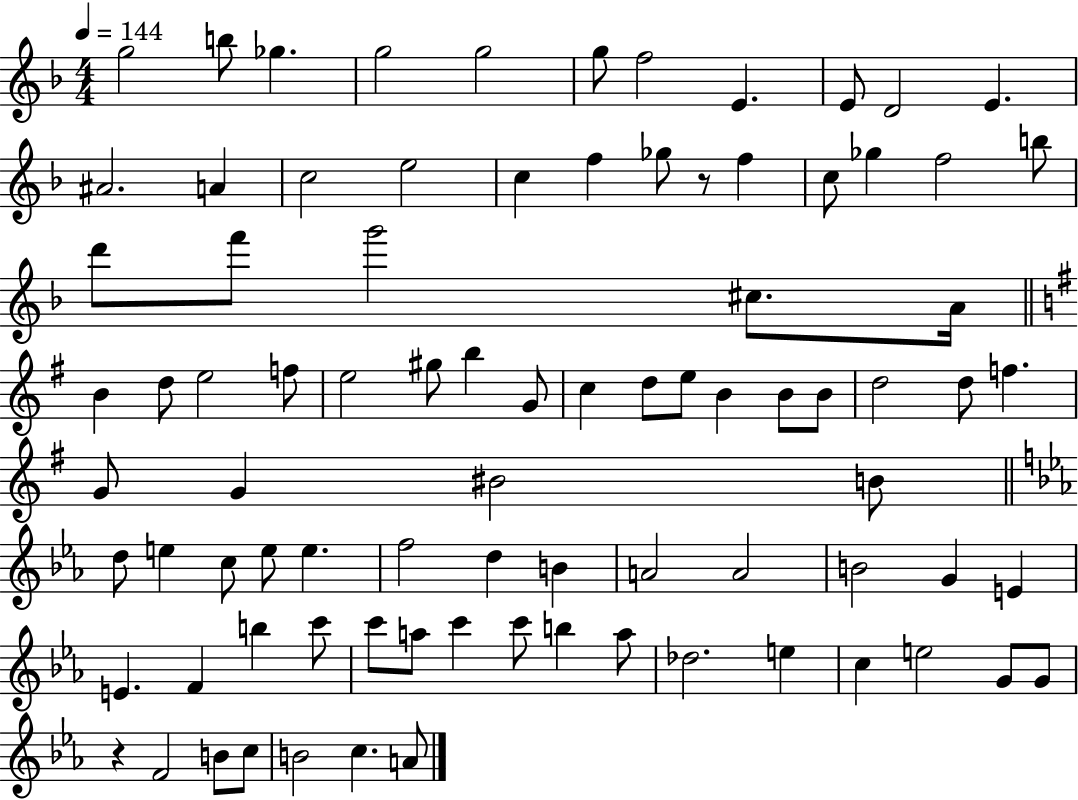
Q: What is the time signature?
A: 4/4